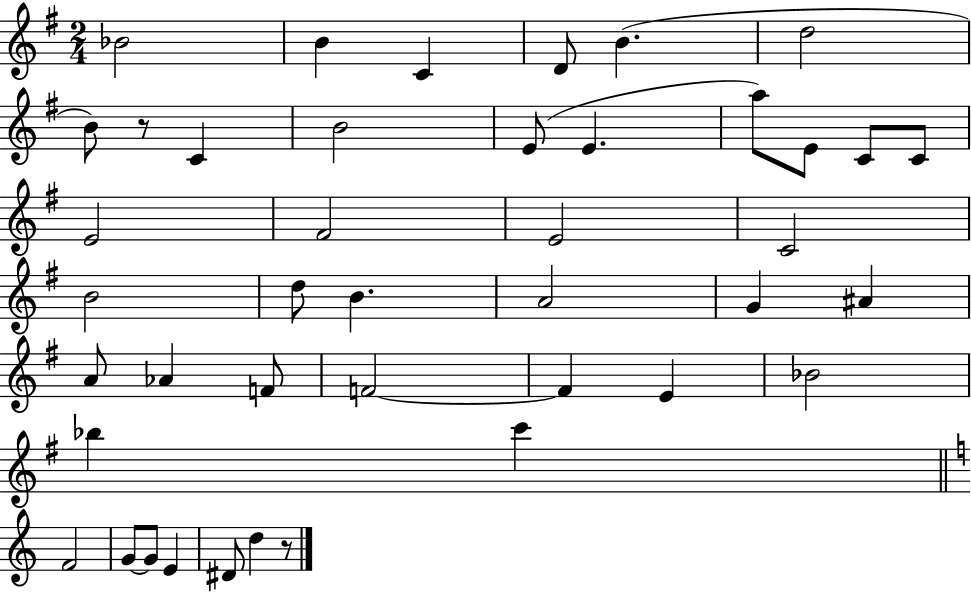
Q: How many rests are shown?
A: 2